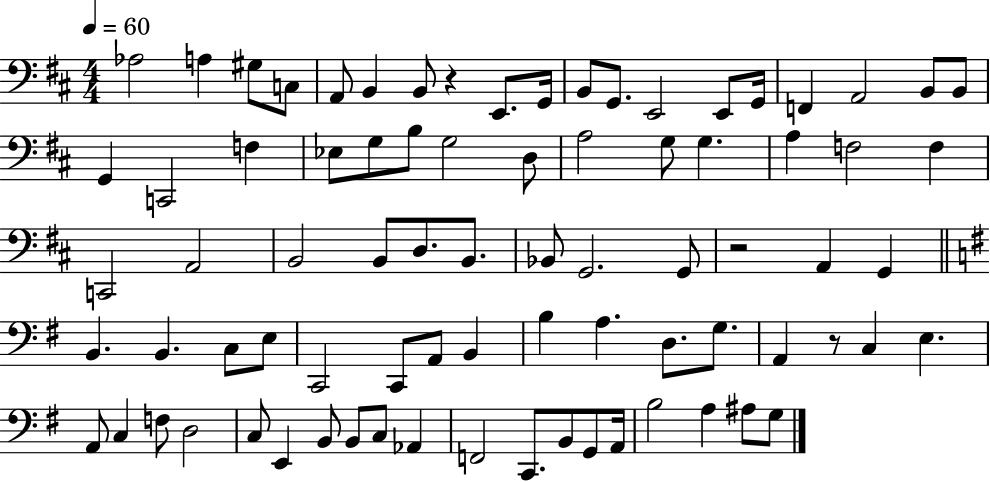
{
  \clef bass
  \numericTimeSignature
  \time 4/4
  \key d \major
  \tempo 4 = 60
  aes2 a4 gis8 c8 | a,8 b,4 b,8 r4 e,8. g,16 | b,8 g,8. e,2 e,8 g,16 | f,4 a,2 b,8 b,8 | \break g,4 c,2 f4 | ees8 g8 b8 g2 d8 | a2 g8 g4. | a4 f2 f4 | \break c,2 a,2 | b,2 b,8 d8. b,8. | bes,8 g,2. g,8 | r2 a,4 g,4 | \break \bar "||" \break \key g \major b,4. b,4. c8 e8 | c,2 c,8 a,8 b,4 | b4 a4. d8. g8. | a,4 r8 c4 e4. | \break a,8 c4 f8 d2 | c8 e,4 b,8 b,8 c8 aes,4 | f,2 c,8. b,8 g,8 a,16 | b2 a4 ais8 g8 | \break \bar "|."
}